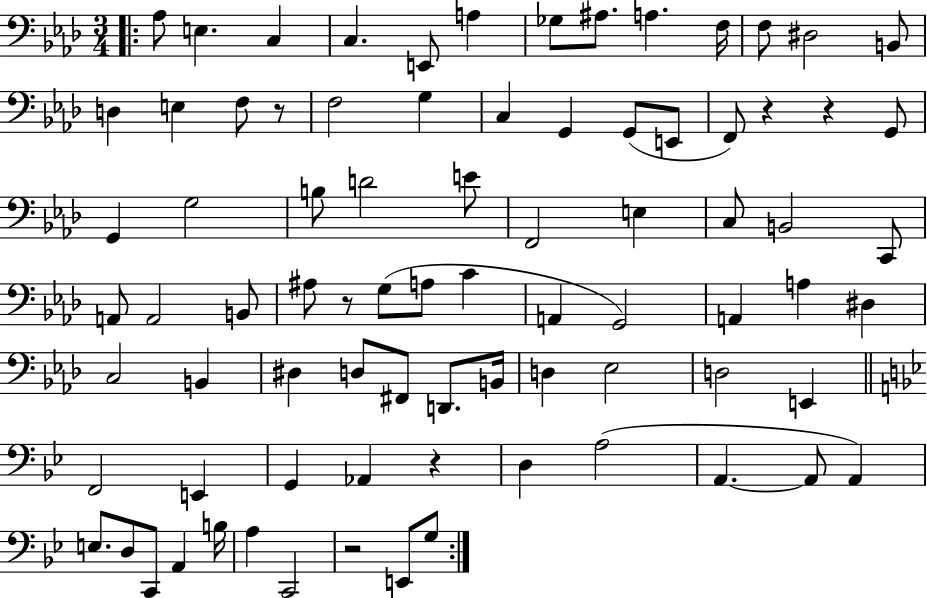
X:1
T:
M:3/4
L:1/8
K:Ab clef=bass
|: A, =E,3 C,2 | C,3 =E,, =A,2 | _G, ^A,3/2 =A,3 F,/2 | F, ^D,4 =B,, |
=D,2 =E,2 F, z | F,4 G,2 | C,2 G,,2 (G,, =E,, | F,,) z2 z2 G,, |
G,,2 G,4 | =B, =D4 =E | F,,4 =E,2 | C, =B,,4 C,, |
=A,, =A,,4 =B,, | ^A, z (G, =A, C2 | =A,,2 G,,4) | =A,,2 =A,2 ^D,2 |
C,4 =B,,2 | ^D,2 =D, ^F,, =D,,3/2 =B,,/2 | =D,2 E,4 | =D,4 =E,,2 ||
K:Bb clef=bass
F,,4 =E,,2 | G,,2 _A,,2 z2 | D,2 (A,4 | A,,3- A,, A,,2) |
=E,3/2 D, C,, A,,2 =B,/2 | A,2 C,,4 | z4 =E,, G, :|